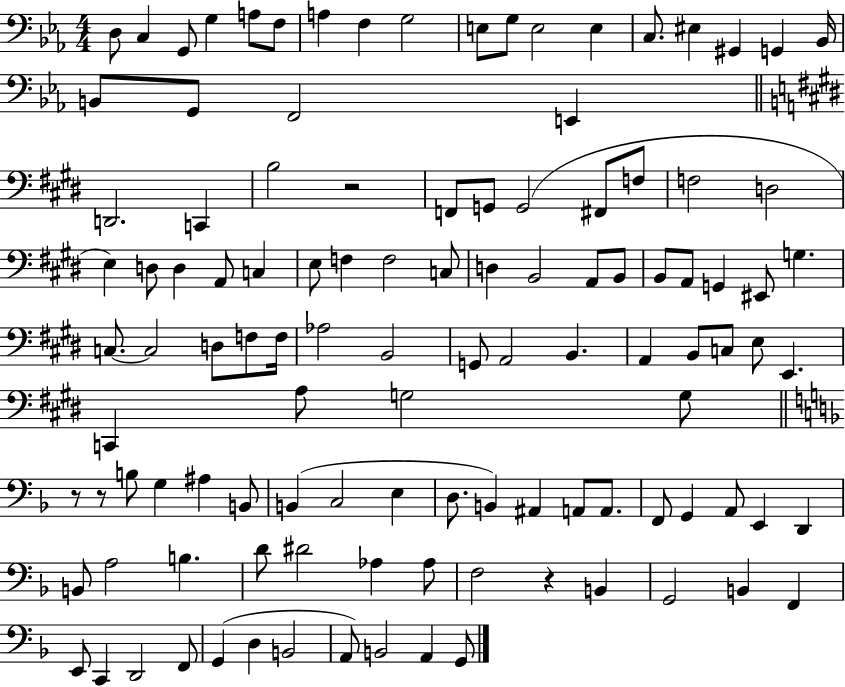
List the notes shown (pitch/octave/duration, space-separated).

D3/e C3/q G2/e G3/q A3/e F3/e A3/q F3/q G3/h E3/e G3/e E3/h E3/q C3/e. E#3/q G#2/q G2/q Bb2/s B2/e G2/e F2/h E2/q D2/h. C2/q B3/h R/h F2/e G2/e G2/h F#2/e F3/e F3/h D3/h E3/q D3/e D3/q A2/e C3/q E3/e F3/q F3/h C3/e D3/q B2/h A2/e B2/e B2/e A2/e G2/q E#2/e G3/q. C3/e. C3/h D3/e F3/e F3/s Ab3/h B2/h G2/e A2/h B2/q. A2/q B2/e C3/e E3/e E2/q. C2/q A3/e G3/h G3/e R/e R/e B3/e G3/q A#3/q B2/e B2/q C3/h E3/q D3/e. B2/q A#2/q A2/e A2/e. F2/e G2/q A2/e E2/q D2/q B2/e A3/h B3/q. D4/e D#4/h Ab3/q Ab3/e F3/h R/q B2/q G2/h B2/q F2/q E2/e C2/q D2/h F2/e G2/q D3/q B2/h A2/e B2/h A2/q G2/e